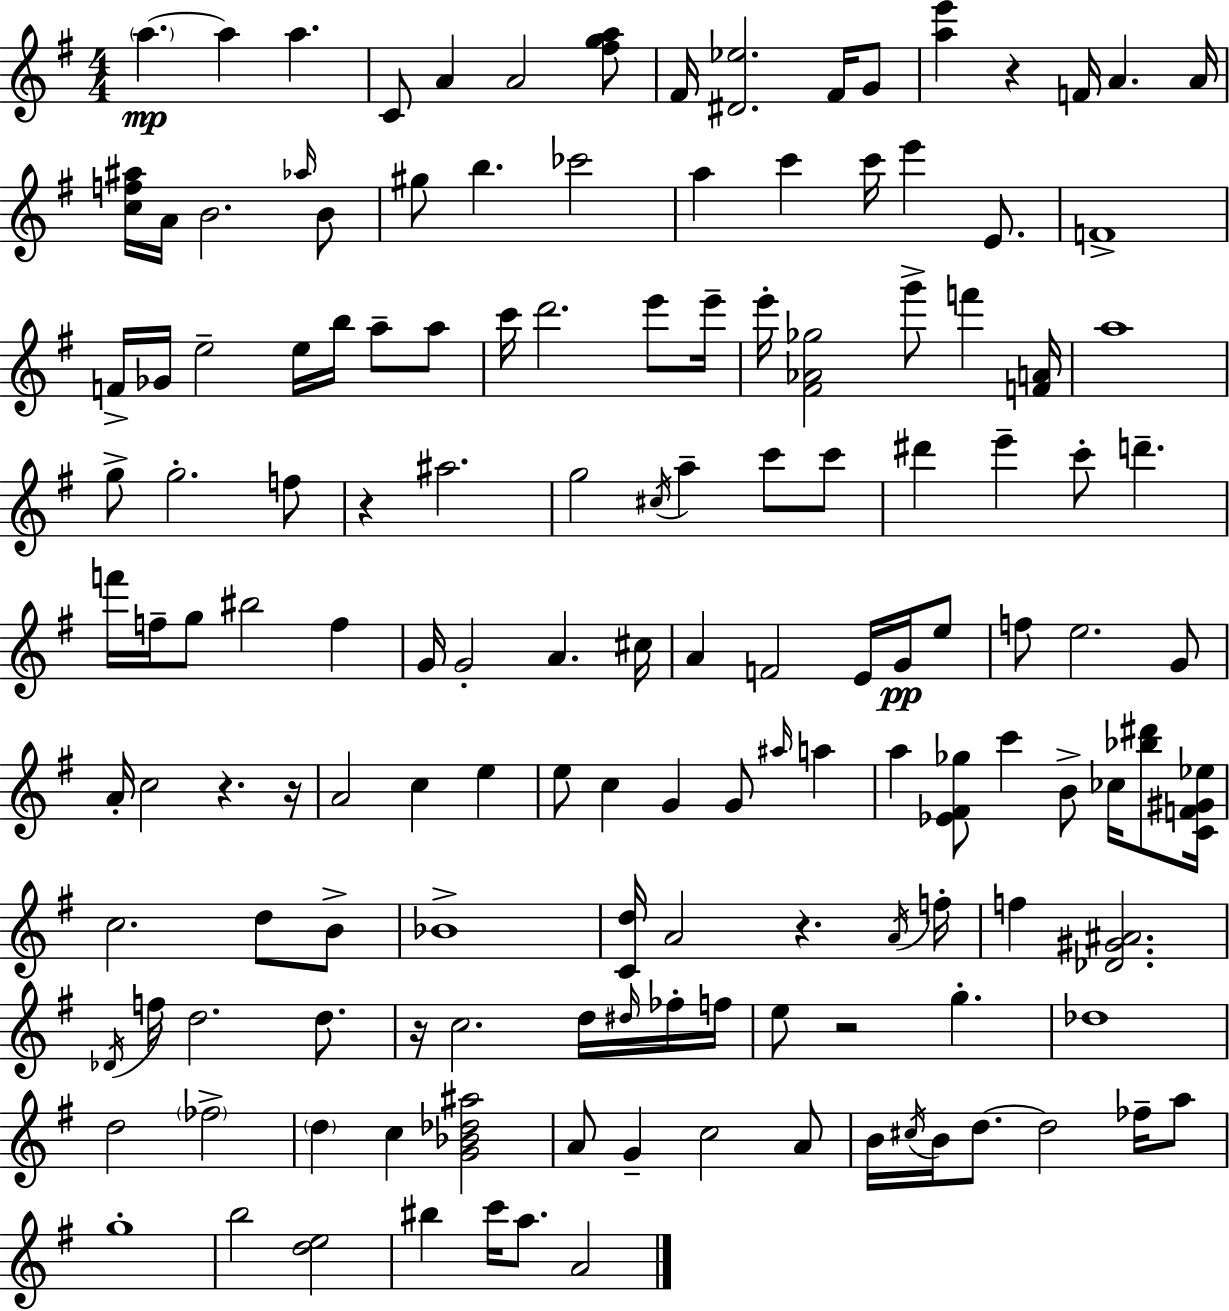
{
  \clef treble
  \numericTimeSignature
  \time 4/4
  \key g \major
  \parenthesize a''4.~\mp a''4 a''4. | c'8 a'4 a'2 <fis'' g'' a''>8 | fis'16 <dis' ees''>2. fis'16 g'8 | <a'' e'''>4 r4 f'16 a'4. a'16 | \break <c'' f'' ais''>16 a'16 b'2. \grace { aes''16 } b'8 | gis''8 b''4. ces'''2 | a''4 c'''4 c'''16 e'''4 e'8. | f'1-> | \break f'16-> ges'16 e''2-- e''16 b''16 a''8-- a''8 | c'''16 d'''2. e'''8 e'''16-- | e'''16-. <fis' aes' ges''>2 g'''8-> f'''4 <f' a'>16 | a''1 | \break g''8-> g''2.-. f''8 | r4 ais''2. | g''2 \acciaccatura { cis''16 } a''4-- c'''8 c'''8 | dis'''4 e'''4-- c'''8-. d'''4.-- | \break f'''16 f''16-- g''8 bis''2 f''4 | g'16 g'2-. a'4. cis''16 | a'4 f'2 e'16 g'16\pp e''8 | f''8 e''2. g'8 | \break a'16-. c''2 r4. r16 | a'2 c''4 e''4 | e''8 c''4 g'4 g'8 \grace { ais''16 } a''4 | a''4 <ees' fis' ges''>8 c'''4 b'8-> ces''16 <bes'' dis'''>8 <c' f' gis' ees''>16 | \break c''2. d''8 b'8-> | bes'1-> | <c' d''>16 a'2 r4. \acciaccatura { a'16 } f''16-. | f''4 <des' gis' ais'>2. | \break \acciaccatura { des'16 } f''16 d''2. d''8. | r16 c''2. d''16 \grace { dis''16 } fes''16-. f''16 | e''8 r2 g''4.-. | des''1 | \break d''2 \parenthesize fes''2-> | \parenthesize d''4 c''4 <g' bes' des'' ais''>2 | a'8 g'4-- c''2 a'8 | b'16 \acciaccatura { cis''16 } b'16 d''8.~ d''2 fes''16-- a''8 | \break g''1-. | b''2 <d'' e''>2 | bis''4 c'''16 a''8. a'2 | \bar "|."
}